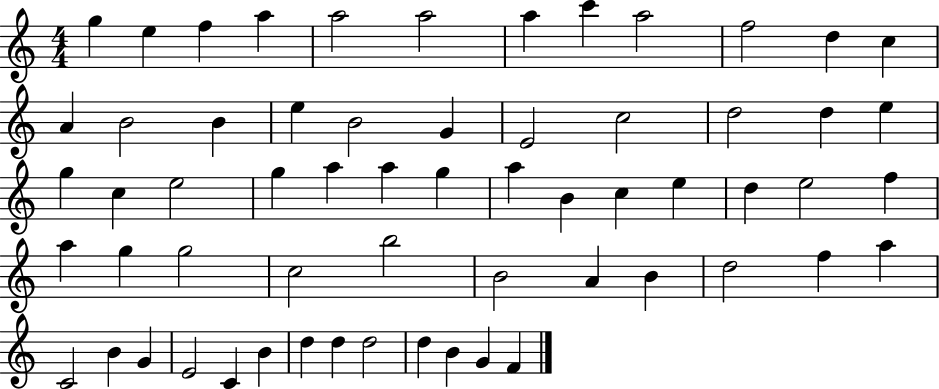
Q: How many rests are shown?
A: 0